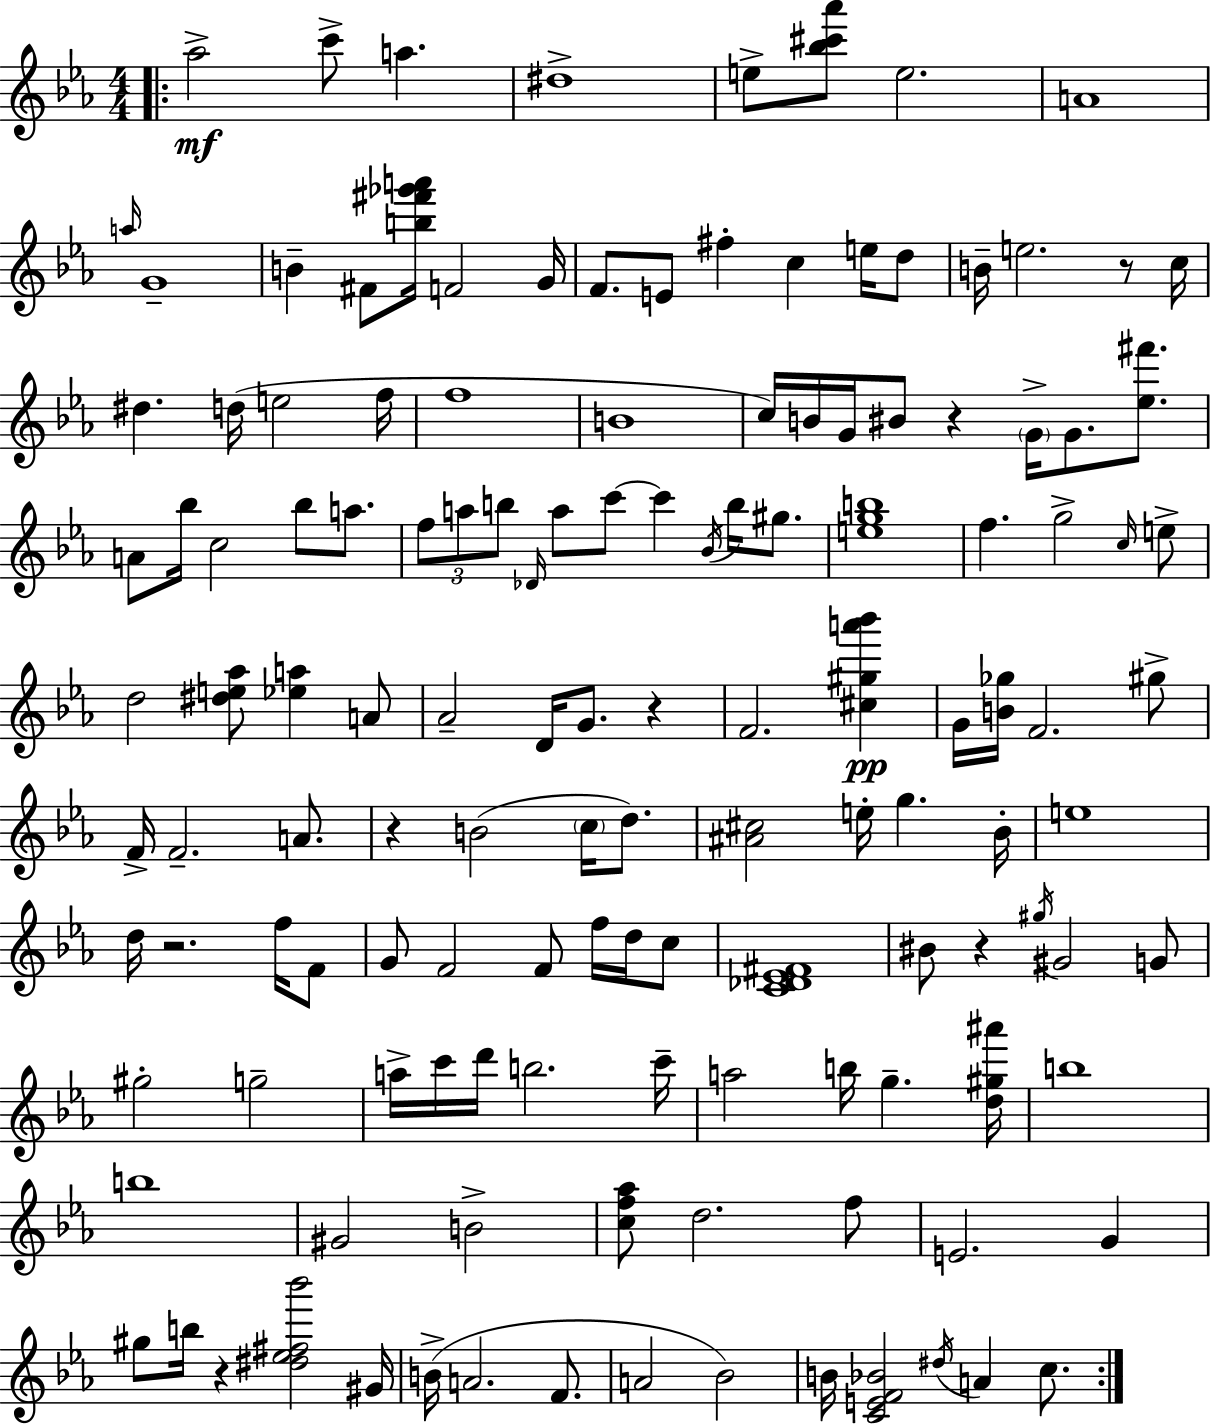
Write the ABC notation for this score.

X:1
T:
M:4/4
L:1/8
K:Eb
|: !mf!!accent!a4 !accent!c' =a3 | !accent!^d8 | !accent!=e [b^c'a'] =e6 | =A8 |
{=a/2} !tenuto!G8 | !tenuto!=B2 ^F [=b^f'_g'=a']/2 =F4 =G/2 | F3/2 =E .^f2 c2 =e/2 d | !tenuto!=B/2 =e6 z c/2 |
^d3 (=d/2 =e4 f/2 | f8 | =B8 | c/2) =B/2 G/2 ^B z2 !accent!G/2 G3/2 [e^f']3/2 |
=A b/2 c4 b =a3/2 | (3f =a =b {_D/2} =a c'- c'2 {/_B/2} =b/2 ^g3/2 | [=eg=b]8 | f3 !accent!g4 {c/2} !accent!=e |
d4 [^d=ea] [_e=a]2 =A | !tenuto!A4 D/2 G3/2 z2 | F6 !pp![^c^g=a'b']2 | G/2 [=B_g]/2 F6 !accent!^g |
!accent!F/2 !tenuto!F6 =A3/2 | z2 (=B4 c/2 d3/2) | [^A^c]4 .=e/2 g3 .B/2 | =e8 |
d/2 z6 f/2 F | G F4 F f/2 d/2 c | [C_DE^F]8 | ^B z2 {/^g/2} ^G4 =G |
.^g4 !tenuto!=g4 | !accent!=a/2 c'/2 d'/2 =b6 !tenuto!c'/2 | =a4 =b/2 !tenuto!g3 [d^g^a']/2 | =b8 |
=b8 | ^G4 !accent!=B4 | [cfa] d6 f | =E6 G2 |
^g =b/2 z2 [^de^f_b']4 ^G/2 | (!accent!=B/2 =A6 F3/2 | =A4 B4) | =B/2 [C=EF_B]4 {/^d/2} =A2 c3/2 :|